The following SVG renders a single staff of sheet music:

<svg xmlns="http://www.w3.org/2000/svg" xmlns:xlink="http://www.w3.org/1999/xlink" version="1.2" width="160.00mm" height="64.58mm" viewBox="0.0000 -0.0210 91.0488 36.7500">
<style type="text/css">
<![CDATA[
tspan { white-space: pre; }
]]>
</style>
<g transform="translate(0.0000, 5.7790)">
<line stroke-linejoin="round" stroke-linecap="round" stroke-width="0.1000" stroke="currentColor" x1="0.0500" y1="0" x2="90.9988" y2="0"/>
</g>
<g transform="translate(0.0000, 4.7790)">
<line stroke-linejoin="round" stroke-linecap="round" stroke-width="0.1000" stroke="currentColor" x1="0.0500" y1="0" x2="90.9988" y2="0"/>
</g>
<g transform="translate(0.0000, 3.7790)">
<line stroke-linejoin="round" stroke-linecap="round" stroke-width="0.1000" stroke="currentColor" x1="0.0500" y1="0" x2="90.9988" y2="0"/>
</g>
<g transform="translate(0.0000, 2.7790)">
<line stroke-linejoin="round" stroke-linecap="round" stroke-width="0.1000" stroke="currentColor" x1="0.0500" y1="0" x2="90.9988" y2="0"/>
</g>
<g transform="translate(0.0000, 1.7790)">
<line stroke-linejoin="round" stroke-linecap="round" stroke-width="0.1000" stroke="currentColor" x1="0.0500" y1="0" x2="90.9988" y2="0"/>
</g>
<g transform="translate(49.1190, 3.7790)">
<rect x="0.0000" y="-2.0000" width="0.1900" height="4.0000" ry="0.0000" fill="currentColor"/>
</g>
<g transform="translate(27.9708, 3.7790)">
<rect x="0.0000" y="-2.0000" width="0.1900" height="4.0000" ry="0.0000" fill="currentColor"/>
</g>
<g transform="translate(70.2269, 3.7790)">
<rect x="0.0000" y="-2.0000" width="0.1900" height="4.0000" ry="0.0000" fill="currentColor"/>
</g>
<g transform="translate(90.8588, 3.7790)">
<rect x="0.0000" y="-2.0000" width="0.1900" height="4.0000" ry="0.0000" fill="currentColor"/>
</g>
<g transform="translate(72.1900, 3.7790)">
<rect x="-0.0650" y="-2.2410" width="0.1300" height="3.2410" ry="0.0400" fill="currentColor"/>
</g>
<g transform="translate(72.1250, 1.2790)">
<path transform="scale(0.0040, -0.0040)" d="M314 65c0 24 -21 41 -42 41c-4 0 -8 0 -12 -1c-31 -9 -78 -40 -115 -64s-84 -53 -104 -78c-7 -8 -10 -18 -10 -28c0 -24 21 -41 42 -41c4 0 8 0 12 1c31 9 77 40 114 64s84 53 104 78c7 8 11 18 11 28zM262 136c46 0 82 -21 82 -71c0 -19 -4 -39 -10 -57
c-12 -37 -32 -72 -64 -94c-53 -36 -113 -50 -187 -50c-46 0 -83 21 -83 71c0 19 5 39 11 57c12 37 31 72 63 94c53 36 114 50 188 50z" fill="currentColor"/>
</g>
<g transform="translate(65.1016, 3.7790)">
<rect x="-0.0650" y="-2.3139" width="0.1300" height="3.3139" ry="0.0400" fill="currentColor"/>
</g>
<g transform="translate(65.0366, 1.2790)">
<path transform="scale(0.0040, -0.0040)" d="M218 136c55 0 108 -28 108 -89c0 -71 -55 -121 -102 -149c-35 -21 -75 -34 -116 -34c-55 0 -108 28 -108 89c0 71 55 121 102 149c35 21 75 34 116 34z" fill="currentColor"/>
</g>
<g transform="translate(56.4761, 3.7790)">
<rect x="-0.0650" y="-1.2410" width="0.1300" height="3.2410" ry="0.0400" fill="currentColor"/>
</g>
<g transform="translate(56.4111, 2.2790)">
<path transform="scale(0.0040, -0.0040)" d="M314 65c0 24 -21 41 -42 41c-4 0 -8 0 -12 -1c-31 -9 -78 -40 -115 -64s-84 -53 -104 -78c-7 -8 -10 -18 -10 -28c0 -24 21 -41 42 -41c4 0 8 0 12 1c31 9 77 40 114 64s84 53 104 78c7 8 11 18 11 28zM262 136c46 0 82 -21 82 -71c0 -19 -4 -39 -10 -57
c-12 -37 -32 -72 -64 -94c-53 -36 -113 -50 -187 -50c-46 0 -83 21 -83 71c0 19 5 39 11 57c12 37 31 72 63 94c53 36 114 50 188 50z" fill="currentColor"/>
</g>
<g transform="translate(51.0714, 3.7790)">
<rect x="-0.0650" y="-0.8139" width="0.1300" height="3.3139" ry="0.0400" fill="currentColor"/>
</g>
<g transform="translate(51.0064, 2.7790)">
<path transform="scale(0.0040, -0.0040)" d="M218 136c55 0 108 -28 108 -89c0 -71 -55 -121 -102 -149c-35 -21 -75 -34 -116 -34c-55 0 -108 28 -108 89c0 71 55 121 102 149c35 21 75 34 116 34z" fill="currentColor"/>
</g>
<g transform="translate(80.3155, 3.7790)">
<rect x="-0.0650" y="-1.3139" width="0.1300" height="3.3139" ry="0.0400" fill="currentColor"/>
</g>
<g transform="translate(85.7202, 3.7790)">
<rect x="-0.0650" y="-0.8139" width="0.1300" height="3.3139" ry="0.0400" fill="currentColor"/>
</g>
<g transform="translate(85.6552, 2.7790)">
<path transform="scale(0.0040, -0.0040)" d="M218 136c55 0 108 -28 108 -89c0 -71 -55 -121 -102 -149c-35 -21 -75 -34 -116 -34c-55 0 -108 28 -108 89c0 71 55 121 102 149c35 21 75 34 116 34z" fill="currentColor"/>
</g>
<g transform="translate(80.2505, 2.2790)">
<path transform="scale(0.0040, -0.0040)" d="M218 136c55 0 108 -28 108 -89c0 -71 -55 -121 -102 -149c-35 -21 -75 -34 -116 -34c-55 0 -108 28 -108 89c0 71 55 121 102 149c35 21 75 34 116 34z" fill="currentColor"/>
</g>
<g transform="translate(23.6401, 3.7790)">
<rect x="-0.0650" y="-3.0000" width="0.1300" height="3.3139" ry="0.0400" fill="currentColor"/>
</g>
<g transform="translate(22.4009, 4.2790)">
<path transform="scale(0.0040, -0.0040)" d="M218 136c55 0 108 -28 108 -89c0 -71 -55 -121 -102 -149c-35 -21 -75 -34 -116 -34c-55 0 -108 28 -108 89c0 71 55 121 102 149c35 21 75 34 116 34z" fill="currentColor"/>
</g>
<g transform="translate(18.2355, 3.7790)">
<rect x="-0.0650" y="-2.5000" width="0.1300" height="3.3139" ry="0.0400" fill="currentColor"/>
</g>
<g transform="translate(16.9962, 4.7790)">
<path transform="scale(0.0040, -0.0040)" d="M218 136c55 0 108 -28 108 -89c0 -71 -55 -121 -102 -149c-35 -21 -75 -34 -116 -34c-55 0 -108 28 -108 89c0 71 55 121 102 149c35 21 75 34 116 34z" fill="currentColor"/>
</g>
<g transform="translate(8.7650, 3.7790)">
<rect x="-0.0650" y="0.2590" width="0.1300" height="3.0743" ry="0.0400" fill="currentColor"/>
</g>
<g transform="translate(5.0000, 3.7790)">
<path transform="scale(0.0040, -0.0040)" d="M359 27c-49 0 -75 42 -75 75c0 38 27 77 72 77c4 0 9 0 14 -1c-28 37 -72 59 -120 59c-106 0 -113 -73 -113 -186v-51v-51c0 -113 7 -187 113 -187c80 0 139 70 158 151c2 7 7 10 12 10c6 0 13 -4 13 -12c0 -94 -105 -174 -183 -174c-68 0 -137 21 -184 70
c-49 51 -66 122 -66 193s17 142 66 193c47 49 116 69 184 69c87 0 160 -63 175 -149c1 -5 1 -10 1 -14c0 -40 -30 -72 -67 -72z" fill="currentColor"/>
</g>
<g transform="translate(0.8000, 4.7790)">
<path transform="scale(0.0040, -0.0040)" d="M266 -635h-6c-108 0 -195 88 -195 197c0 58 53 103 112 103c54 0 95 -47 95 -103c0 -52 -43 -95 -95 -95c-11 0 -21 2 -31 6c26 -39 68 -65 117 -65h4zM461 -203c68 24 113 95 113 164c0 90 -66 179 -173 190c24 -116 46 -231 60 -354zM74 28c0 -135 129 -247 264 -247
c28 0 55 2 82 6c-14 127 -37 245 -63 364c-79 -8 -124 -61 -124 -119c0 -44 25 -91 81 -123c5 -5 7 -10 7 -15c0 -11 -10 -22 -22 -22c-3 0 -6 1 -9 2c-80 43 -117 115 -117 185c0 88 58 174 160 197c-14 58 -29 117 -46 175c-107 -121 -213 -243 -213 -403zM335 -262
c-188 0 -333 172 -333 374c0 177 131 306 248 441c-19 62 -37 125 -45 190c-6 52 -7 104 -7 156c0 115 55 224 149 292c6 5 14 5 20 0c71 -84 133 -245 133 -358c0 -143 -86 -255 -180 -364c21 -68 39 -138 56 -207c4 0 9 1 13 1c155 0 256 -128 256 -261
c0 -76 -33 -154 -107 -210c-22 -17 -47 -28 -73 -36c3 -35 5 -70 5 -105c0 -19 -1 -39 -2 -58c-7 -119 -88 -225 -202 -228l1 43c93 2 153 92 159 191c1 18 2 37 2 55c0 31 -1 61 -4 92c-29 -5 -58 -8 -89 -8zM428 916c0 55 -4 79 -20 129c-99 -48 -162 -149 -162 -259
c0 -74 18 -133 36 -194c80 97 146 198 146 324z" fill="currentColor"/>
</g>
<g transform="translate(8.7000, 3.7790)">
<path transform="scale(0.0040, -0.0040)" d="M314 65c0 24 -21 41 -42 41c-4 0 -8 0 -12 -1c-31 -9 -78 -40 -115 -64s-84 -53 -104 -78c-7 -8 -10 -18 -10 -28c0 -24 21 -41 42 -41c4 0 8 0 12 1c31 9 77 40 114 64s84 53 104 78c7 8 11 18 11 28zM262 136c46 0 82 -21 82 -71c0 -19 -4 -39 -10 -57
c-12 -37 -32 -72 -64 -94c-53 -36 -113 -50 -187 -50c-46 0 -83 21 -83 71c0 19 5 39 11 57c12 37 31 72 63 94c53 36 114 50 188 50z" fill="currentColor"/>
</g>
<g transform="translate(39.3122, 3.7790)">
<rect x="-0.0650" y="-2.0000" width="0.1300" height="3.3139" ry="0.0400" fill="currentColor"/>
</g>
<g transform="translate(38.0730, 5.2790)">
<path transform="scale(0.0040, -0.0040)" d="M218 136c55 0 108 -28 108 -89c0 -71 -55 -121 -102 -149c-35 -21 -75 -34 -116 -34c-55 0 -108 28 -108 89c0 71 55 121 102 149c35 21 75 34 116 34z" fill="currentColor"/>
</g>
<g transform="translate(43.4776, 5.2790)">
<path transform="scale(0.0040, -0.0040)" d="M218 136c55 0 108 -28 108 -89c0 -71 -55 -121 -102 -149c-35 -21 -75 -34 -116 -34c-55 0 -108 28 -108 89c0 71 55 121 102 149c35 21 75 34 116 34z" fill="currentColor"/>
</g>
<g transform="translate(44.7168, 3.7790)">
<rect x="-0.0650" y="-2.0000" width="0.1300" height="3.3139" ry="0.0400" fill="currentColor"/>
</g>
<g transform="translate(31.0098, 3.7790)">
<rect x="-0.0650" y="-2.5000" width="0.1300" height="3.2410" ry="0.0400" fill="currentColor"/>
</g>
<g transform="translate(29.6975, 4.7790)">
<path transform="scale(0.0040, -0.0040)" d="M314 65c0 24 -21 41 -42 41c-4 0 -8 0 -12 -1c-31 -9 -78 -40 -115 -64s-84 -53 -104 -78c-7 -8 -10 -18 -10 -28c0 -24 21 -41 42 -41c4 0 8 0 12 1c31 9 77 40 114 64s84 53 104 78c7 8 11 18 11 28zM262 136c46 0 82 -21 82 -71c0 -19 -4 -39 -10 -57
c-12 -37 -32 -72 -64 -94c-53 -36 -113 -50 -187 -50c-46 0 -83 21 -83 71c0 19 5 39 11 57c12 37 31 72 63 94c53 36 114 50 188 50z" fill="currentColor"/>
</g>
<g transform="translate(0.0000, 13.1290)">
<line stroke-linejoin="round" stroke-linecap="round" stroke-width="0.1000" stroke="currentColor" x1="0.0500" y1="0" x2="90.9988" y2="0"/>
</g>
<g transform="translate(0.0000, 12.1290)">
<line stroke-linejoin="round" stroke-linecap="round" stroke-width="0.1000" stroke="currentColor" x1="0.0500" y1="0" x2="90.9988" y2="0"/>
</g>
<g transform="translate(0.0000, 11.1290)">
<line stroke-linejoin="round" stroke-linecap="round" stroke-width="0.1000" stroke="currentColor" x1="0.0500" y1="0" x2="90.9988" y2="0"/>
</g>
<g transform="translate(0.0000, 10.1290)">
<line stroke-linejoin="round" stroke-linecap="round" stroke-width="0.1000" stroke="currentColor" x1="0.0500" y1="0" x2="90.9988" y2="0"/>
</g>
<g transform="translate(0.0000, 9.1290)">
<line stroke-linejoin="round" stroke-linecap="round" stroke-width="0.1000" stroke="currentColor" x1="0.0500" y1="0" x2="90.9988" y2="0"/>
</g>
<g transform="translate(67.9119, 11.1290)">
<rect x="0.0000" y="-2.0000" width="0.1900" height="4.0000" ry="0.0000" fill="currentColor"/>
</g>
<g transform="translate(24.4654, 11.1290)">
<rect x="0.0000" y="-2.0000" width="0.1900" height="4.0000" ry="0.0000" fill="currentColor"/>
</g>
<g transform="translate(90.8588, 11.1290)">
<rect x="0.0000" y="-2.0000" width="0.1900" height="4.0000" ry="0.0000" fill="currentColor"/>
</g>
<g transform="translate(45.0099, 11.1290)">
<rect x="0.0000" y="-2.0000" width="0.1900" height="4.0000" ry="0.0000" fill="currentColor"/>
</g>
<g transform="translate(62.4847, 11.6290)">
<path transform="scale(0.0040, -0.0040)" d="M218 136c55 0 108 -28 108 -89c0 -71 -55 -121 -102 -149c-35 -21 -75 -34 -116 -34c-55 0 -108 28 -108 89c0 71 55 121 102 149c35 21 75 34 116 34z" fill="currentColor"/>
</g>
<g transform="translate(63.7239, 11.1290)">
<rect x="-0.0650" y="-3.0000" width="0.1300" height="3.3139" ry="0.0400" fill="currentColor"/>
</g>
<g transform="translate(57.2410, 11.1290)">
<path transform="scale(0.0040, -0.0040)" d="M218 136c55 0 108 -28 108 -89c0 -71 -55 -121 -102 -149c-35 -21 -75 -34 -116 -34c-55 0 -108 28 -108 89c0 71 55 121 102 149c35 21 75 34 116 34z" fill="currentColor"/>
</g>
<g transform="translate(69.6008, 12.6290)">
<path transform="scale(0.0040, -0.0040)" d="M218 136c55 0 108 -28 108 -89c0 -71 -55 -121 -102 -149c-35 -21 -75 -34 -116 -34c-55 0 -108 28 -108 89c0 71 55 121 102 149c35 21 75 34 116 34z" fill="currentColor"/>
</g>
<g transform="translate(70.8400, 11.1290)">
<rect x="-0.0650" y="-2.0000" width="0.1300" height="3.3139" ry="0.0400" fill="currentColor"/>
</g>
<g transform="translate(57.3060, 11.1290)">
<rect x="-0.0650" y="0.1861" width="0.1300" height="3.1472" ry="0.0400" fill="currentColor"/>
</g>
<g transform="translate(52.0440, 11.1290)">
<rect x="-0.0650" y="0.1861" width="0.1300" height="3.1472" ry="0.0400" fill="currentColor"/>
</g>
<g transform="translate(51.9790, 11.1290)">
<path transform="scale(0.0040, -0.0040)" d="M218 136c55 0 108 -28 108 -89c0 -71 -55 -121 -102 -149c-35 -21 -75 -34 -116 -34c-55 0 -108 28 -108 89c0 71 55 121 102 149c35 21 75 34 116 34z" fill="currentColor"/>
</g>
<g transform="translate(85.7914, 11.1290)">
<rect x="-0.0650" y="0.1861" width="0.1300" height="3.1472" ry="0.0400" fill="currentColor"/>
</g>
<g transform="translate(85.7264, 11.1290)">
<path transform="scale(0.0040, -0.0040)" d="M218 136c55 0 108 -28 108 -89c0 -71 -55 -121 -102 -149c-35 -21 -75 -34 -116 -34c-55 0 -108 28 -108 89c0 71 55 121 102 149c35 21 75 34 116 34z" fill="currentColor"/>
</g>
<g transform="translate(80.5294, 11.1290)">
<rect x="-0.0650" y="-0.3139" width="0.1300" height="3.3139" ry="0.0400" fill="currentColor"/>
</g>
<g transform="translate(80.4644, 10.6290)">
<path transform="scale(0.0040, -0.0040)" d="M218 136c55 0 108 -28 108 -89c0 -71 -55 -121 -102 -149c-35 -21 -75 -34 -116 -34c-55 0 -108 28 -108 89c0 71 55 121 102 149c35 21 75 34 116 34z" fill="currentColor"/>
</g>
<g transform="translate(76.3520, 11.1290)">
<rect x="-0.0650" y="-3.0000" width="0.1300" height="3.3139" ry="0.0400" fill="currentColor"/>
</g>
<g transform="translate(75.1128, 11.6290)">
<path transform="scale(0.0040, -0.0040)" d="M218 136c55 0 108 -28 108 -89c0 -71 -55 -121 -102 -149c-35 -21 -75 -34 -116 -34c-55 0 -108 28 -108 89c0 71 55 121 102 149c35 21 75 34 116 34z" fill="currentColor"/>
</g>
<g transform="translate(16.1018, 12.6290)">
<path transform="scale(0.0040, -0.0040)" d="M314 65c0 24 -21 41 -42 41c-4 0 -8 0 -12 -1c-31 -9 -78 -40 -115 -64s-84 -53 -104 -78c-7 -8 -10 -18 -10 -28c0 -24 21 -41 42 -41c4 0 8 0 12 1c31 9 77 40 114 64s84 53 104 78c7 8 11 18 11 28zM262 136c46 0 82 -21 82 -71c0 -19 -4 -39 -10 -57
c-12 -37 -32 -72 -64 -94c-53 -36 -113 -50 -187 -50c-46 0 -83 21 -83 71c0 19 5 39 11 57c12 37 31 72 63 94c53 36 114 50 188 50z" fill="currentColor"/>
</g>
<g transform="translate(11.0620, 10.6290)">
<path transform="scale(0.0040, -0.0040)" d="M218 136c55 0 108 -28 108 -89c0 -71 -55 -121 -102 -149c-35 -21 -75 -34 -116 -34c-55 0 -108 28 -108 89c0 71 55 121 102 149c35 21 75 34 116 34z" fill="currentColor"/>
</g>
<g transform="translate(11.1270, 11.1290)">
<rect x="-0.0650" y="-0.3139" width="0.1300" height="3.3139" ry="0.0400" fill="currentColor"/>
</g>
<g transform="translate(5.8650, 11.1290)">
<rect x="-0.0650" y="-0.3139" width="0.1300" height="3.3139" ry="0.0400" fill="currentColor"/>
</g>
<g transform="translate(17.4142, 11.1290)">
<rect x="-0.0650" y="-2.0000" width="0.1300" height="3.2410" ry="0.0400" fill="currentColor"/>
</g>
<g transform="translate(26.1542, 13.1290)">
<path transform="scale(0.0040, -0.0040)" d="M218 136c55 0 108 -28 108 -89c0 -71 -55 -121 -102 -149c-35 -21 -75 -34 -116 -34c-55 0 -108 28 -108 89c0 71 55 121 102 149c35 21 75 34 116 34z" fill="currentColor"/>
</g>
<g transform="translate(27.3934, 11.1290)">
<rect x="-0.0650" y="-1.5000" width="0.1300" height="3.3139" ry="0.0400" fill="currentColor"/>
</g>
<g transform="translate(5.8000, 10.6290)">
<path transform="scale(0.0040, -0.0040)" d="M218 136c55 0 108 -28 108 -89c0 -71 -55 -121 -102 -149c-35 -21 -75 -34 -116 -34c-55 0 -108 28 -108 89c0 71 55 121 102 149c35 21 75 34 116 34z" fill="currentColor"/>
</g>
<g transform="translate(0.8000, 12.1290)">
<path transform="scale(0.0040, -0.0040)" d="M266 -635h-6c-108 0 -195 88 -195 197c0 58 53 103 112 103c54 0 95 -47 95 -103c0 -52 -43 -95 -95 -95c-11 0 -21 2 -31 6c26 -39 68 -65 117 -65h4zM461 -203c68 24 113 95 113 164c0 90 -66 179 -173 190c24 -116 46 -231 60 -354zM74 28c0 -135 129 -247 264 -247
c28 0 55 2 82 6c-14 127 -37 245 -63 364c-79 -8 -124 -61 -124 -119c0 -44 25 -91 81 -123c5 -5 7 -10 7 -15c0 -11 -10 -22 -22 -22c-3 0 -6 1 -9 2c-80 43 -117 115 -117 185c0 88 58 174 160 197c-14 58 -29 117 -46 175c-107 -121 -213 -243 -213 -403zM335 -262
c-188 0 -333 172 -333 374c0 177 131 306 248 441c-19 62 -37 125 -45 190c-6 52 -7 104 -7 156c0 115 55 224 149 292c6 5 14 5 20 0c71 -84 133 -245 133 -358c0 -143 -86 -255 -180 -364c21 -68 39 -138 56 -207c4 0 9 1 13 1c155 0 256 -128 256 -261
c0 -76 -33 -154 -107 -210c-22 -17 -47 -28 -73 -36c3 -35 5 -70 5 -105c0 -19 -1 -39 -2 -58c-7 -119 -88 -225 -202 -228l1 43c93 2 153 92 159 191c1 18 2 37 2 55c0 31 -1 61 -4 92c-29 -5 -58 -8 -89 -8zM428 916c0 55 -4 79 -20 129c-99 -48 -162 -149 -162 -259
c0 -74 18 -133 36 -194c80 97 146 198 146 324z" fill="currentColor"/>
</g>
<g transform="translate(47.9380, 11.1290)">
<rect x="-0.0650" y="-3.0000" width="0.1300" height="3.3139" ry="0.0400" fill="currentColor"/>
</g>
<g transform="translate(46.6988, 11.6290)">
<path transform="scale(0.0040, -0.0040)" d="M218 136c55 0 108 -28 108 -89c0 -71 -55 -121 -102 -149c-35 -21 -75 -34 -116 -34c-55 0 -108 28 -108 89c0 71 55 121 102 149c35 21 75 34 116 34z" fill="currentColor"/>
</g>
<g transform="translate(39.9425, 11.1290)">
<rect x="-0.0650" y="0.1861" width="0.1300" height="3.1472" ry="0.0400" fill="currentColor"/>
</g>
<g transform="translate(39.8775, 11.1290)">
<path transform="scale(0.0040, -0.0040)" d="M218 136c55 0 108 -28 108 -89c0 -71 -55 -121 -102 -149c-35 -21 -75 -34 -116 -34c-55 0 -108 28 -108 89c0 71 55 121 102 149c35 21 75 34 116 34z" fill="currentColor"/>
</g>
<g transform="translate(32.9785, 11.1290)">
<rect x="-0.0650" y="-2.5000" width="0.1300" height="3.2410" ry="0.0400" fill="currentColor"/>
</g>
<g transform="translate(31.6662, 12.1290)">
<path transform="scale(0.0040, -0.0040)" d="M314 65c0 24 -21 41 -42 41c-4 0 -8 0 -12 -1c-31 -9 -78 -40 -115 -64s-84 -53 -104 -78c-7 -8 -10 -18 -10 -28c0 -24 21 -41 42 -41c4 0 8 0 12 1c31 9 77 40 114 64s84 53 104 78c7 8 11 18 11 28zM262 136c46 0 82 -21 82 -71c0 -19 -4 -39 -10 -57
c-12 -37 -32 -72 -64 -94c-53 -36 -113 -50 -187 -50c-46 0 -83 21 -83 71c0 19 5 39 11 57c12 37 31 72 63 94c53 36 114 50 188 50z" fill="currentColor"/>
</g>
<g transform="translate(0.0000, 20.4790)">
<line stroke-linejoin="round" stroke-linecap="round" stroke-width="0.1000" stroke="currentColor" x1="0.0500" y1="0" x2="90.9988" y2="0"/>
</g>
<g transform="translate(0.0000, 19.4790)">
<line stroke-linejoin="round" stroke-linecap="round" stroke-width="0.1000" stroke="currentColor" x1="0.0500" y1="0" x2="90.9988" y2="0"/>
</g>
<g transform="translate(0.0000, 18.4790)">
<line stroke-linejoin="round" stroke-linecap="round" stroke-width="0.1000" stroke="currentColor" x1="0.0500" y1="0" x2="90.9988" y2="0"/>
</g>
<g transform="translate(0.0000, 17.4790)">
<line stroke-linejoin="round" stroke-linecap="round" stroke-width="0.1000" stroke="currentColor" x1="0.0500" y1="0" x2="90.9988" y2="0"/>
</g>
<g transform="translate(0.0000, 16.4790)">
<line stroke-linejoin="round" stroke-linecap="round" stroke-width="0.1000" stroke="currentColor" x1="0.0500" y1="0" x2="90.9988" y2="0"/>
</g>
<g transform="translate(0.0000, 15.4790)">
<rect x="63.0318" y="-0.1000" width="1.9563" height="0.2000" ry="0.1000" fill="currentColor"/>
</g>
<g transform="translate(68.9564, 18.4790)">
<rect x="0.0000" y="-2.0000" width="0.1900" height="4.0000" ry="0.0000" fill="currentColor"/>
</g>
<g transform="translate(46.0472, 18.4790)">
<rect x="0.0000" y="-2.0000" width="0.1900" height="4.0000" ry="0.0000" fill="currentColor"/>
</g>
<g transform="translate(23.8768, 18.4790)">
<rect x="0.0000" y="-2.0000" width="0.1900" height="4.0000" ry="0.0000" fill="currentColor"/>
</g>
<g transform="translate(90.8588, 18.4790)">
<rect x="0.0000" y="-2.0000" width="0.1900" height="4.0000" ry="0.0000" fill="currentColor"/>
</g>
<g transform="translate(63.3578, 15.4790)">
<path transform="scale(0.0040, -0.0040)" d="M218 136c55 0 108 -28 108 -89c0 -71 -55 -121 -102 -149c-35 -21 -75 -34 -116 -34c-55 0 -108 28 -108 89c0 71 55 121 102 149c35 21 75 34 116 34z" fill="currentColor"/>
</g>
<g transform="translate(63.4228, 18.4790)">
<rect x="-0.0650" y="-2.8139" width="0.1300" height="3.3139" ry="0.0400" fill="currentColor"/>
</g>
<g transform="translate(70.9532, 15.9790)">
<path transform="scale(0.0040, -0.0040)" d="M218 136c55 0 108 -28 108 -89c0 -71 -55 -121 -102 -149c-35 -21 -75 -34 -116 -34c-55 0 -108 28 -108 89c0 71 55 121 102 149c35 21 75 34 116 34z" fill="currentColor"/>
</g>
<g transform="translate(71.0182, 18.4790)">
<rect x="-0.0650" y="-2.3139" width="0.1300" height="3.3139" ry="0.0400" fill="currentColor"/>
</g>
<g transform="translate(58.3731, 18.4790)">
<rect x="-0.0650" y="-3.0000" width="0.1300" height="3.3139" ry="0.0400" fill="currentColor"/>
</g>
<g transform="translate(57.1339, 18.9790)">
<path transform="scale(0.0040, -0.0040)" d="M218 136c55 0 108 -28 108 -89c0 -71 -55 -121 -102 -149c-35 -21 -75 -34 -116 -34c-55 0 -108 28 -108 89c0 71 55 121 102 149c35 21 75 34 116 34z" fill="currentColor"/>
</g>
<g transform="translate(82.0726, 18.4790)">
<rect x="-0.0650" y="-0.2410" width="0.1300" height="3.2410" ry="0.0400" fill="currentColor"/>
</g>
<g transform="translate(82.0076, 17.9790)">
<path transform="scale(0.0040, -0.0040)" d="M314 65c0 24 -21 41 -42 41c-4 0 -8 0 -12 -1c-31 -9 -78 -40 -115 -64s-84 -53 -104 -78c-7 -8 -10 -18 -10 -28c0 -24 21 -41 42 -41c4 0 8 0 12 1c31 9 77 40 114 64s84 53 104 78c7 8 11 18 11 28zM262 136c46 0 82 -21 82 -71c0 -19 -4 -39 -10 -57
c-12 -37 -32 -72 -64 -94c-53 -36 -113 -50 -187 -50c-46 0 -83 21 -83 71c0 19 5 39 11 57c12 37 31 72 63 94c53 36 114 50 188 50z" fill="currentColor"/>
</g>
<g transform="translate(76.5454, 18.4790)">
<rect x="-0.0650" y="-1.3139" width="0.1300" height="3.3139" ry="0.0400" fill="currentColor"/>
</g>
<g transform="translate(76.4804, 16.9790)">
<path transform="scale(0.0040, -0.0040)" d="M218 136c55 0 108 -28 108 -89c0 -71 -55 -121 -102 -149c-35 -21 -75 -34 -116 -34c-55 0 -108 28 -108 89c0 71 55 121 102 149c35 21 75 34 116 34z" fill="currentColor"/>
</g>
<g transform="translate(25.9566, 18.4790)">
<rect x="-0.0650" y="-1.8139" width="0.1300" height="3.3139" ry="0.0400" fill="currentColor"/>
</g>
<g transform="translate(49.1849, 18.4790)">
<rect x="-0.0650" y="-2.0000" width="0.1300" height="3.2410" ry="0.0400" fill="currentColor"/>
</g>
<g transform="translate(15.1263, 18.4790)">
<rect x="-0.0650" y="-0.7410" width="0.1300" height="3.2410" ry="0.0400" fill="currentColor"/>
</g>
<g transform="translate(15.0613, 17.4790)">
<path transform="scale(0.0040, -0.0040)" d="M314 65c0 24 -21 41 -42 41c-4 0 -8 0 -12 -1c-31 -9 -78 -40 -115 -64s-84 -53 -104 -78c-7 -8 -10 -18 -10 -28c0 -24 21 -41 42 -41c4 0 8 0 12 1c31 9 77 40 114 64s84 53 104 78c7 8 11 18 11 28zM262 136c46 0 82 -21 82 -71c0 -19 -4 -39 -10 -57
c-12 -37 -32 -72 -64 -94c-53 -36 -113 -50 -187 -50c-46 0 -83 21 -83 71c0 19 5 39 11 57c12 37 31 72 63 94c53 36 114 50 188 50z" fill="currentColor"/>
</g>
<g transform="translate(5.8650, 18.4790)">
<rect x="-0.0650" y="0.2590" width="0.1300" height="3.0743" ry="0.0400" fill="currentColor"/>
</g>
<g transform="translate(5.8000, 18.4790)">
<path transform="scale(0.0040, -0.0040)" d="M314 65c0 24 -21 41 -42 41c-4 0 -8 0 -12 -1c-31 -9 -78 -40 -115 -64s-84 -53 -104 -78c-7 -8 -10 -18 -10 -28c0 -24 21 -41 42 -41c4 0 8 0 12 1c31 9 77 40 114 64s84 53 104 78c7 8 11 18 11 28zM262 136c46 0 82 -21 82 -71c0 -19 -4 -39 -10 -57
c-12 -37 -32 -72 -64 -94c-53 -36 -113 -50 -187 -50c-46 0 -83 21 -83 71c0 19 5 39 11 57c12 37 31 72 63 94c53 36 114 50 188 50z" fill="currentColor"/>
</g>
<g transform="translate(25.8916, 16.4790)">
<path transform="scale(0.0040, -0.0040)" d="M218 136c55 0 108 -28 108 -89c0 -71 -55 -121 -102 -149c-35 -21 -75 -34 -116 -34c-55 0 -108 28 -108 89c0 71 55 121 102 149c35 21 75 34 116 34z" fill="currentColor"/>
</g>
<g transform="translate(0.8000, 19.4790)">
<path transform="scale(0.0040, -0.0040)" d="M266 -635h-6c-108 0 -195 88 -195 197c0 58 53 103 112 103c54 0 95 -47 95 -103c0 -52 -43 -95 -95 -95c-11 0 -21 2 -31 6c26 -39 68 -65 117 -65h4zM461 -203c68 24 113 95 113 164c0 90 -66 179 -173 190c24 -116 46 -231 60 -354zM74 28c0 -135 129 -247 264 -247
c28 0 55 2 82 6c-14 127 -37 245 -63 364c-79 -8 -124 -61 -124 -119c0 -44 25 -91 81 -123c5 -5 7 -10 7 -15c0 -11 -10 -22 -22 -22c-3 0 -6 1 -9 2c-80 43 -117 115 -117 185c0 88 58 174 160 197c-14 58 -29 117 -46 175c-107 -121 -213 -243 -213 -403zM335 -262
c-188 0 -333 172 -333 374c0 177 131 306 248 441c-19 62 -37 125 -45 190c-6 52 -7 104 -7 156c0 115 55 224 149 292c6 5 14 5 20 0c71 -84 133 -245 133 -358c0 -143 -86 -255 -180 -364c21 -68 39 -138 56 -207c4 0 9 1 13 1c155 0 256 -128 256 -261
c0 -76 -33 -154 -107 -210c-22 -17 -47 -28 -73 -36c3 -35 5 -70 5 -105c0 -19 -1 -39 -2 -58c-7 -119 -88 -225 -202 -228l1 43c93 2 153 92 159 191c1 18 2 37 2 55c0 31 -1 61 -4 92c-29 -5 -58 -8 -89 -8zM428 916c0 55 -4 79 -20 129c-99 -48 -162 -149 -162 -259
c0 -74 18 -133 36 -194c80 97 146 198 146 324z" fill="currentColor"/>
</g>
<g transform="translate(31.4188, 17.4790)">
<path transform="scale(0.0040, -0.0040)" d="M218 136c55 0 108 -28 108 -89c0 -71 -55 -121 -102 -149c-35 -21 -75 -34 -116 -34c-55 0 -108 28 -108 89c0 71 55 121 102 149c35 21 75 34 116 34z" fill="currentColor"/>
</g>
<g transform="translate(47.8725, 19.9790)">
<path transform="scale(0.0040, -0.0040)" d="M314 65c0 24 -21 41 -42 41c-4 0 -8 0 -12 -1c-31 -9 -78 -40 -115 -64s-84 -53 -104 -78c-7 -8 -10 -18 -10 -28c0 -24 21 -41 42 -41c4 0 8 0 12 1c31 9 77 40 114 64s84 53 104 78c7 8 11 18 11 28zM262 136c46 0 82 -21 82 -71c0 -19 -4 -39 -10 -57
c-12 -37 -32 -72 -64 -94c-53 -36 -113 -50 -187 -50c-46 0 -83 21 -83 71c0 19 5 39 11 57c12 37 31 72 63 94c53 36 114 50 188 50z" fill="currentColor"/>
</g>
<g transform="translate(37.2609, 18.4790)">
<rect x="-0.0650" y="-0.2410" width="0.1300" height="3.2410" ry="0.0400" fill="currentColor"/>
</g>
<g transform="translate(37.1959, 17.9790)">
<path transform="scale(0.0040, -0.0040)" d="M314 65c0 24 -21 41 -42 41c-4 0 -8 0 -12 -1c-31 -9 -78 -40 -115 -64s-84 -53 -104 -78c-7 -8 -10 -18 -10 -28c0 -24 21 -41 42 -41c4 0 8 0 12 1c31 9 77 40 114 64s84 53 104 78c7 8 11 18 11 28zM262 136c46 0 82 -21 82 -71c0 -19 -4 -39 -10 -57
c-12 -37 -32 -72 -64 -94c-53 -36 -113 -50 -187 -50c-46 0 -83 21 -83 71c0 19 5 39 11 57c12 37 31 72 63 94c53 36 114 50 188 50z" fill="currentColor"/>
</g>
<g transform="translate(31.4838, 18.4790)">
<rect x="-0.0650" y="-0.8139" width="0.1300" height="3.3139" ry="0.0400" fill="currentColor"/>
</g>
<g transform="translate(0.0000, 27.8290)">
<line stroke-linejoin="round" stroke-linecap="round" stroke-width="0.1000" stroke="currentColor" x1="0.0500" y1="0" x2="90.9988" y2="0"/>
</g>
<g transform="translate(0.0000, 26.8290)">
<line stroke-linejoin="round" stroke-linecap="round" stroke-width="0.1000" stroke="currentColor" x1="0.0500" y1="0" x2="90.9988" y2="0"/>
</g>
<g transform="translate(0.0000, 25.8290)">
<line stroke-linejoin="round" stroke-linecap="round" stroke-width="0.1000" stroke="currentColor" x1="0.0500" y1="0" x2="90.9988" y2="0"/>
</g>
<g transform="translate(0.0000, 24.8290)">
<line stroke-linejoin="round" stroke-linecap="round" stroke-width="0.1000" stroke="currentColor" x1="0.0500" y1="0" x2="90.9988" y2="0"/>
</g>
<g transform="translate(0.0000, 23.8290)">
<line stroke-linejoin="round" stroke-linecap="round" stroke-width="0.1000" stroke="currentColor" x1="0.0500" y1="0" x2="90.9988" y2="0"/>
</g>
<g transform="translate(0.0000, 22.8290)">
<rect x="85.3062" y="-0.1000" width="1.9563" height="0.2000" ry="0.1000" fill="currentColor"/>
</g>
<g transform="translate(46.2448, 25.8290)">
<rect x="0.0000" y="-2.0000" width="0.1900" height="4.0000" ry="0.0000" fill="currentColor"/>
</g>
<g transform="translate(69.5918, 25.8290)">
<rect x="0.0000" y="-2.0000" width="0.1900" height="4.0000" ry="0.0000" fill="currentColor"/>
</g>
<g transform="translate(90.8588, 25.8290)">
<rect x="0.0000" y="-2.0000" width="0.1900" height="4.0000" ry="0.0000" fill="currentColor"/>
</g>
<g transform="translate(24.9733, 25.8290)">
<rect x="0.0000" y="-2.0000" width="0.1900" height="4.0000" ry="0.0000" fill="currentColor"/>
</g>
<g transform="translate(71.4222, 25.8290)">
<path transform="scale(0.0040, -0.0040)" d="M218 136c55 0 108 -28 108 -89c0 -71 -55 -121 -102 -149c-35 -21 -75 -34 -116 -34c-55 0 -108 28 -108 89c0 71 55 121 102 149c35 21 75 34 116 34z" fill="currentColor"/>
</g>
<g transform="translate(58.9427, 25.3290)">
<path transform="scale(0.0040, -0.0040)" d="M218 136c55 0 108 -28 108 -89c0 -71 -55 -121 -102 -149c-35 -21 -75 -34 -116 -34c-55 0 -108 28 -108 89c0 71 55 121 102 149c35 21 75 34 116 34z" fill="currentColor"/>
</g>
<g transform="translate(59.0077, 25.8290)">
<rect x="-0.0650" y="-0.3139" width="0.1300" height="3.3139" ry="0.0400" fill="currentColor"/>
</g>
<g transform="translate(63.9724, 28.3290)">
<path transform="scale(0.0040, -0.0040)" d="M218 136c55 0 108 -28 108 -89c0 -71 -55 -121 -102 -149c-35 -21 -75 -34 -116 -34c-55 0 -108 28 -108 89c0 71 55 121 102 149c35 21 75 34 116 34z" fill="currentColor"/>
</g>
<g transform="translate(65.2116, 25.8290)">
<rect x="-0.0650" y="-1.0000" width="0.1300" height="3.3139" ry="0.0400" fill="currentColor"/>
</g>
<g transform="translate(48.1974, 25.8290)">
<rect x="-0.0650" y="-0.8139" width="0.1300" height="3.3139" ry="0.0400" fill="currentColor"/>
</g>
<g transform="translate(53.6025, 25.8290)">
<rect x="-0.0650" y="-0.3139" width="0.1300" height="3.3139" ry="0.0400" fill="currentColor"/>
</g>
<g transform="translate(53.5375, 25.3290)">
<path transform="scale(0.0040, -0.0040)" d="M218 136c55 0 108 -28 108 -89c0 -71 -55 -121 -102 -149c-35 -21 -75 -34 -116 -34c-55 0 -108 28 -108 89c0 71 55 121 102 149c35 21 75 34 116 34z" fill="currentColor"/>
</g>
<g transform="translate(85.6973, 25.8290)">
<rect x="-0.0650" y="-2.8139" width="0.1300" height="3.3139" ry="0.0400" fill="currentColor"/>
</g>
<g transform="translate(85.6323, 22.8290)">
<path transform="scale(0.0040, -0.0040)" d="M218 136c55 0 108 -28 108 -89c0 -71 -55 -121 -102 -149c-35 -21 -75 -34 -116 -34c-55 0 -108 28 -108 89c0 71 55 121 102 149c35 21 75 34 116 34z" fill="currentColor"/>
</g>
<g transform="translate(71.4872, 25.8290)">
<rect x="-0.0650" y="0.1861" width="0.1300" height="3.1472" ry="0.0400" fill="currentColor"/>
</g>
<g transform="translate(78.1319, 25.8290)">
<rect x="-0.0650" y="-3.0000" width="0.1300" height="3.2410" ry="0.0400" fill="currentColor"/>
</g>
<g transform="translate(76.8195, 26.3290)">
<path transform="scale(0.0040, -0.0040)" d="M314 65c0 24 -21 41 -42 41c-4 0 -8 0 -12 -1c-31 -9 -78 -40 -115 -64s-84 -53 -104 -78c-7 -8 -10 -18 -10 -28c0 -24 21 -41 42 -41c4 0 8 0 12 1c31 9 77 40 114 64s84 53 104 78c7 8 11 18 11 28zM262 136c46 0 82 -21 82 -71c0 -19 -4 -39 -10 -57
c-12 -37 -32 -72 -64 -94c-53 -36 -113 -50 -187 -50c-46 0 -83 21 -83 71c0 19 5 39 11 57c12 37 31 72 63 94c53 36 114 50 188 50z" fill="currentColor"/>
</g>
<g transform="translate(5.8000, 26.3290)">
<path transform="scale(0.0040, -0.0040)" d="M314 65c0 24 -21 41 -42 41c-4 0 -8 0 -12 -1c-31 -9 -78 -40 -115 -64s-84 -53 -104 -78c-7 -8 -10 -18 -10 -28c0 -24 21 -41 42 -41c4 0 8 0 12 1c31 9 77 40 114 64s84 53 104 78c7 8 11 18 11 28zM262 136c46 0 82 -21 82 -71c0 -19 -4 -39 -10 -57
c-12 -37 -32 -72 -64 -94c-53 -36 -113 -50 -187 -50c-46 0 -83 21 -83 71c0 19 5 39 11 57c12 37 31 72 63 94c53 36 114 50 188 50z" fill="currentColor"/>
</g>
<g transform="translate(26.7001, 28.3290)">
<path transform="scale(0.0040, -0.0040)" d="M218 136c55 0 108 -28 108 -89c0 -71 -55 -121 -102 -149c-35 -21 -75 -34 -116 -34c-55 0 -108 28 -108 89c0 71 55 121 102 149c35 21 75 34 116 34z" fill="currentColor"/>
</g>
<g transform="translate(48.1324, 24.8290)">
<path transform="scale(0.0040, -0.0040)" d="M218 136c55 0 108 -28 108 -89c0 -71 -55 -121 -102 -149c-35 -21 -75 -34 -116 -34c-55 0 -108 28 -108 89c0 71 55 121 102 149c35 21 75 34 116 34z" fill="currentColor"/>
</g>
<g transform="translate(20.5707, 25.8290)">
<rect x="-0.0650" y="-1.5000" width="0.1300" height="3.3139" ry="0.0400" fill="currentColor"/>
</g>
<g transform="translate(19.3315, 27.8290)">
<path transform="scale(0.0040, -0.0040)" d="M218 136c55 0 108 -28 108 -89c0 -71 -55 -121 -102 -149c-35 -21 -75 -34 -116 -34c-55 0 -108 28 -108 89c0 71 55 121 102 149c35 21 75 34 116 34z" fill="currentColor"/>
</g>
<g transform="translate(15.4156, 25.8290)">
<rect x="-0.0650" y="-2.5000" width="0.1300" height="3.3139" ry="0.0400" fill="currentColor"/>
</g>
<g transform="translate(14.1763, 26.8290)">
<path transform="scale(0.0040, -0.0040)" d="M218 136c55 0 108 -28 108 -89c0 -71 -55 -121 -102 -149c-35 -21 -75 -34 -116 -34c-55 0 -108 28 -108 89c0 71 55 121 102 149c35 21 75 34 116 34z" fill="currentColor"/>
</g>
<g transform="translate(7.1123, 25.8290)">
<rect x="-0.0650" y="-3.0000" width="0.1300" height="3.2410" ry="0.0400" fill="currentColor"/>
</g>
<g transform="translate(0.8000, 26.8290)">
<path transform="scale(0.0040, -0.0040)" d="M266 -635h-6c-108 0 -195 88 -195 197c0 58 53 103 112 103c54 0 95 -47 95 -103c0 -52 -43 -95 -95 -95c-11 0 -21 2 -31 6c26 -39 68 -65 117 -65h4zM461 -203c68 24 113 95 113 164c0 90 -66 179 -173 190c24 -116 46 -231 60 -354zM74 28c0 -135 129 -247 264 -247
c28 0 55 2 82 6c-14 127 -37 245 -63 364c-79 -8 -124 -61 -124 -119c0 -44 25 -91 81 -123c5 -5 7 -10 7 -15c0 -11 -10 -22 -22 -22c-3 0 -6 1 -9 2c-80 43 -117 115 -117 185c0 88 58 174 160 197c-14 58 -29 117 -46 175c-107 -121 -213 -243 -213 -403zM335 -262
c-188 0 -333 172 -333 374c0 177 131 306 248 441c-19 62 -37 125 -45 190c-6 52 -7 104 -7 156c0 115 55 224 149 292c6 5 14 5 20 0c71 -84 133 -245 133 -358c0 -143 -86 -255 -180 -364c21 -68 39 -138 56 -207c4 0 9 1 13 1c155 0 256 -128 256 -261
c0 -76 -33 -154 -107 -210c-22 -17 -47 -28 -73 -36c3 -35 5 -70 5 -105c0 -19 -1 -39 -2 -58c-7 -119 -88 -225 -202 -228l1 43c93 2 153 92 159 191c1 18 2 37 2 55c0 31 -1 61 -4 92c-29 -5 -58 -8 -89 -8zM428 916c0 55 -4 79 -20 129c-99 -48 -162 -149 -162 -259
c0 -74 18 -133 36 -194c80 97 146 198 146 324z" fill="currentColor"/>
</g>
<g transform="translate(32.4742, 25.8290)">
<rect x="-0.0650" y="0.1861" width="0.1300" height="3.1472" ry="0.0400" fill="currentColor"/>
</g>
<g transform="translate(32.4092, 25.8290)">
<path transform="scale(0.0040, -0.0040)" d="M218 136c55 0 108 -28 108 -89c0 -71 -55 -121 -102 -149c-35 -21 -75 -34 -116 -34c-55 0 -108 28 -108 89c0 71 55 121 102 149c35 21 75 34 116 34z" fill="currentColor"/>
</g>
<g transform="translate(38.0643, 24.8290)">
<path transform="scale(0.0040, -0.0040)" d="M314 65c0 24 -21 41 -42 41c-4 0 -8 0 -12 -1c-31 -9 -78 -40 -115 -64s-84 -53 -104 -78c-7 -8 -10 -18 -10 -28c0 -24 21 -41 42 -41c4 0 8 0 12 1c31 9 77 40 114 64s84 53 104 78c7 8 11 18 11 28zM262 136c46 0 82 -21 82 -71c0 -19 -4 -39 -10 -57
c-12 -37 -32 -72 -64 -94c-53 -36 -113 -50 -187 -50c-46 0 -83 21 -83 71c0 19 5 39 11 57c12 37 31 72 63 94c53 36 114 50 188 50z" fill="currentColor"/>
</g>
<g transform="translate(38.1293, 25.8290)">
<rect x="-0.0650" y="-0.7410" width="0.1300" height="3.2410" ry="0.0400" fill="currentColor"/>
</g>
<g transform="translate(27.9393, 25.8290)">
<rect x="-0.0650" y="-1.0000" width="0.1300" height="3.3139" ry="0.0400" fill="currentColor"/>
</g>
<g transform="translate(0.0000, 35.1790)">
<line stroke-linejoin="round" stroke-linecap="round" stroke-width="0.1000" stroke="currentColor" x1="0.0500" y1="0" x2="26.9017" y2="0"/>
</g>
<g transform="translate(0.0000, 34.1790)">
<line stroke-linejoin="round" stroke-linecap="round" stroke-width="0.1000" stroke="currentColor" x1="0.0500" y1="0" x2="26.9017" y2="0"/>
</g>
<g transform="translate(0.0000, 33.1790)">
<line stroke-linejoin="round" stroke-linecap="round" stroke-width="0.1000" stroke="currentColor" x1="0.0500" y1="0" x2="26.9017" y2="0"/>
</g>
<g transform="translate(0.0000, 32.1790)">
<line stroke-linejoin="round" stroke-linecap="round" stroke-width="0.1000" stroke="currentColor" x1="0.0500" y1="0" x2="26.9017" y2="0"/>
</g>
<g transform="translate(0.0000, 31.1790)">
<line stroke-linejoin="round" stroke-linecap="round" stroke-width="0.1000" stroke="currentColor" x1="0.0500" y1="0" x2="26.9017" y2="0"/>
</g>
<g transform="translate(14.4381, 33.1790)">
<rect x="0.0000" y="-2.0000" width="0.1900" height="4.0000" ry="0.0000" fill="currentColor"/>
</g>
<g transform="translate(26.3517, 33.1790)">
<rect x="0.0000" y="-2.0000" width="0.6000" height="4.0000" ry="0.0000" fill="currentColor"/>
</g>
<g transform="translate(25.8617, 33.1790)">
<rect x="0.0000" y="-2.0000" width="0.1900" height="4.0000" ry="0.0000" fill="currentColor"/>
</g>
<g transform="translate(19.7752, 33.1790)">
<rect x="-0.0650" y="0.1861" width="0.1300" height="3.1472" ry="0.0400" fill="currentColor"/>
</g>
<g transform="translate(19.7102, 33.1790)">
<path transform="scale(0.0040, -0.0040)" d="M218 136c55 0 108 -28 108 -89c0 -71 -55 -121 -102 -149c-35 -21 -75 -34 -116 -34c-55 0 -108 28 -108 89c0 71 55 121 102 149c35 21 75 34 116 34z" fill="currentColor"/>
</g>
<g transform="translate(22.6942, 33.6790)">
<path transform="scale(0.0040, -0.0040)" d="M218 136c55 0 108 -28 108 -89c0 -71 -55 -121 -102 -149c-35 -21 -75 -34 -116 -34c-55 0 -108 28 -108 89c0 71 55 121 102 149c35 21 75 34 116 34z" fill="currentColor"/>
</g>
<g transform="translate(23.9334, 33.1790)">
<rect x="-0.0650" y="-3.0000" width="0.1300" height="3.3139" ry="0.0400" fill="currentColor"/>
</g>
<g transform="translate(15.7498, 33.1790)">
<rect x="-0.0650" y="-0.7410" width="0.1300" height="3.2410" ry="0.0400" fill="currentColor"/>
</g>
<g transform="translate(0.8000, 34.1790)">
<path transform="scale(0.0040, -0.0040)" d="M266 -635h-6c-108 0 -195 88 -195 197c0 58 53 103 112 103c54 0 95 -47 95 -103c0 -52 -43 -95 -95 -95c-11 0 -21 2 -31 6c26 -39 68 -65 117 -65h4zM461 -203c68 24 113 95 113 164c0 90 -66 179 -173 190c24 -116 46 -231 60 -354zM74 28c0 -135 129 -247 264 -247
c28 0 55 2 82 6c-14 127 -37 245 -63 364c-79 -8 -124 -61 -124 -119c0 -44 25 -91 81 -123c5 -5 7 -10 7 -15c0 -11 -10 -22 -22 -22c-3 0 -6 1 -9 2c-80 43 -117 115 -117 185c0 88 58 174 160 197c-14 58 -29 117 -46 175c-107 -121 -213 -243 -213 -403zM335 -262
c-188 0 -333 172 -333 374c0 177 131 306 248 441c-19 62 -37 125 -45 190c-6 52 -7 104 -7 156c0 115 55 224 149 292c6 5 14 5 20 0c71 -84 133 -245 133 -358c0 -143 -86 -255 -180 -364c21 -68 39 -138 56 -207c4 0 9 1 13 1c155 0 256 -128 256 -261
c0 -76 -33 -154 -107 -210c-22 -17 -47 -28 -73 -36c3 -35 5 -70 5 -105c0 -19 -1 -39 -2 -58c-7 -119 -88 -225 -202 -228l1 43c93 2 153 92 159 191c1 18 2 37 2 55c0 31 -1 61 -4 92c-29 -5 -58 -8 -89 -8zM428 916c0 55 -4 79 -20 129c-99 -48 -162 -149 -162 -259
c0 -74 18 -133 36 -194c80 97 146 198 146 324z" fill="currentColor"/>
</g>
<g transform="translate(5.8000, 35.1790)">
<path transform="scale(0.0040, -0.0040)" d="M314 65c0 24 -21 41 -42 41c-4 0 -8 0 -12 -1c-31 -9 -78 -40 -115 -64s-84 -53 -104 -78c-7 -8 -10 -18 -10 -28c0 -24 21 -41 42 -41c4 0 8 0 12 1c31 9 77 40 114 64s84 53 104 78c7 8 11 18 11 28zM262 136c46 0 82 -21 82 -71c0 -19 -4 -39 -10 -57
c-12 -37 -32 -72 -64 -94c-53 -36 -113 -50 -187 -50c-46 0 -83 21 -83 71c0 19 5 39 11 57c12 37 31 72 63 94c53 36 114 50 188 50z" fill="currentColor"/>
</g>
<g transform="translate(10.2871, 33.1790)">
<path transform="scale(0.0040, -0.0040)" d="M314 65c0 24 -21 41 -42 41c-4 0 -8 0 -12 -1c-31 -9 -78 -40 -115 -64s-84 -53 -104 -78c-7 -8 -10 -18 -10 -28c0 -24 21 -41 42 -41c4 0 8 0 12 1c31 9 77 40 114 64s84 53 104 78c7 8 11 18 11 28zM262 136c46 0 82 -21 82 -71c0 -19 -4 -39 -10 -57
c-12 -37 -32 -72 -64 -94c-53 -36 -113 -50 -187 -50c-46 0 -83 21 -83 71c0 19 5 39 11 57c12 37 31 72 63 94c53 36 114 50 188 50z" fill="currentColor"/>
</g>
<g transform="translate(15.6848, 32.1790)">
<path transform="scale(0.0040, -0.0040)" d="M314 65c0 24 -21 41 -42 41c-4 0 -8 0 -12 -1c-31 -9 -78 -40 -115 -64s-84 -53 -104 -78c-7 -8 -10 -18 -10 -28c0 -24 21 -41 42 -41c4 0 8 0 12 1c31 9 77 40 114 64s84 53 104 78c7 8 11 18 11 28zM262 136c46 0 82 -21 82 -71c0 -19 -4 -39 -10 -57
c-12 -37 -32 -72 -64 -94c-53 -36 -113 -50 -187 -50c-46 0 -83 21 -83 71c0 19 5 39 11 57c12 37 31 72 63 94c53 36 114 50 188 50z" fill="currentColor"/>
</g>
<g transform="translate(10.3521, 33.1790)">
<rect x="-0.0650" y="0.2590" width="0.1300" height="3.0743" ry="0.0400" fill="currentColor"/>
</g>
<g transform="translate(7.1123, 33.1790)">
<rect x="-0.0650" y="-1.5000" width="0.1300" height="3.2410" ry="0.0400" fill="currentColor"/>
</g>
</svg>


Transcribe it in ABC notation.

X:1
T:
M:C
L:1/8
K:C
B4 G2 A2 | G4 F2 F2 | d2 e4 g2 | g4 e2 d2 |
c2 c2 F4 | E2 G4 B2 | A2 B2 B2 A2 | F2 A2 c2 B2 |
B4 d4 | f2 d2 c4 | F4 A2 a2 | g2 e2 c4 |
A4 G2 E2 | D2 B2 d4 | d2 c2 c2 D2 | B2 A4 a2 |
E4 B4 | d4 B2 A2 |]